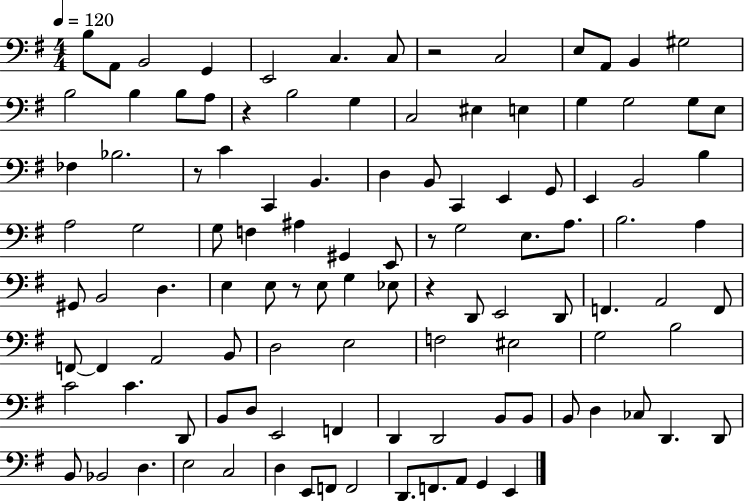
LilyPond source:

{
  \clef bass
  \numericTimeSignature
  \time 4/4
  \key g \major
  \tempo 4 = 120
  b8 a,8 b,2 g,4 | e,2 c4. c8 | r2 c2 | e8 a,8 b,4 gis2 | \break b2 b4 b8 a8 | r4 b2 g4 | c2 eis4 e4 | g4 g2 g8 e8 | \break fes4 bes2. | r8 c'4 c,4 b,4. | d4 b,8 c,4 e,4 g,8 | e,4 b,2 b4 | \break a2 g2 | g8 f4 ais4 gis,4 e,8 | r8 g2 e8. a8. | b2. a4 | \break gis,8 b,2 d4. | e4 e8 r8 e8 g4 ees8 | r4 d,8 e,2 d,8 | f,4. a,2 f,8 | \break f,8~ f,4 a,2 b,8 | d2 e2 | f2 eis2 | g2 b2 | \break c'2 c'4. d,8 | b,8 d8 e,2 f,4 | d,4 d,2 b,8 b,8 | b,8 d4 ces8 d,4. d,8 | \break b,8 bes,2 d4. | e2 c2 | d4 e,8 f,8 f,2 | d,8. f,8. a,8 g,4 e,4 | \break \bar "|."
}